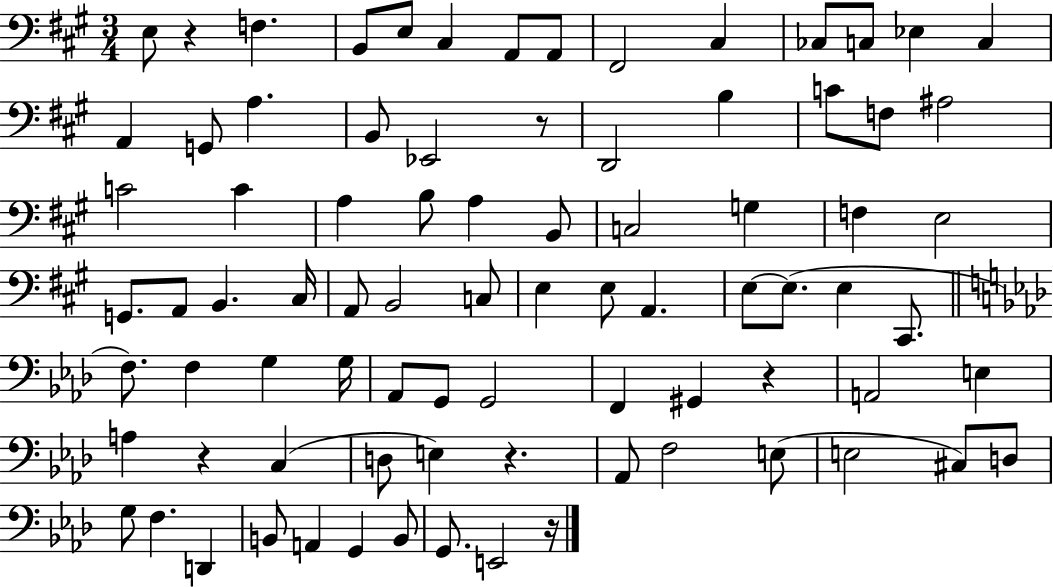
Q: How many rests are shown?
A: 6